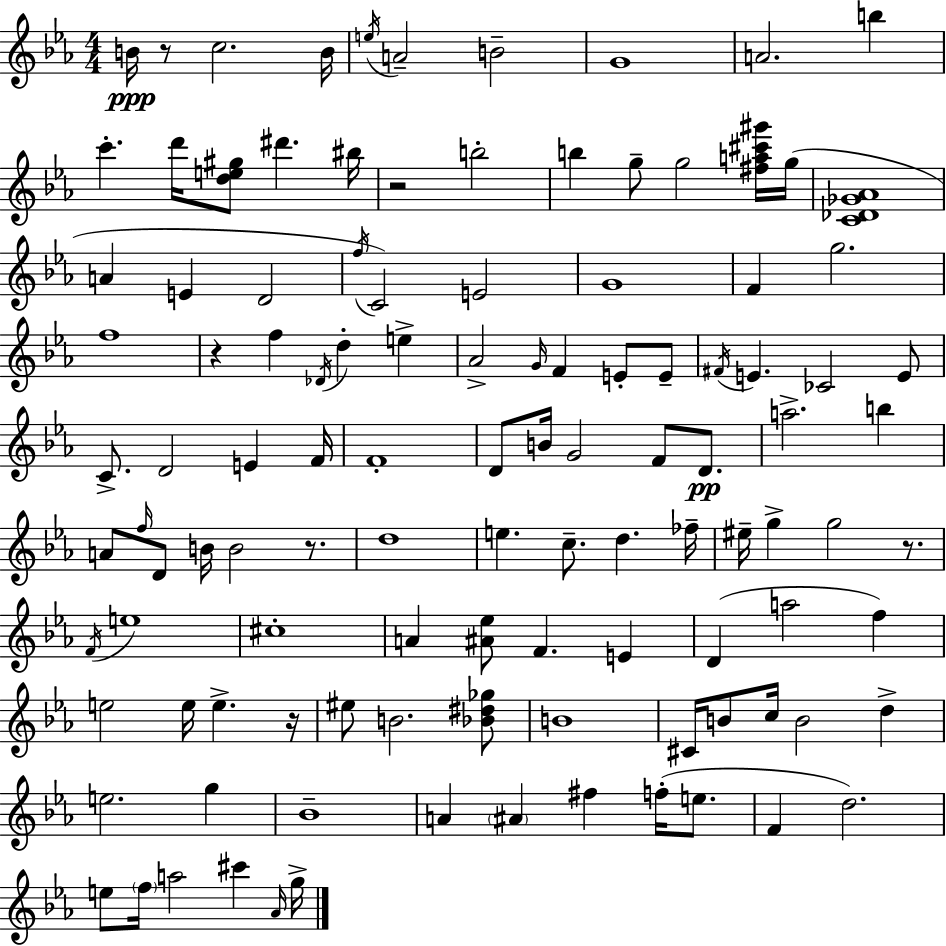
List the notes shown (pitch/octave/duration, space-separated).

B4/s R/e C5/h. B4/s {E5/s} A4/h B4/h G4/w A4/h. B5/q C6/q. D6/s [D5,E5,G#5]/e D#6/q. B#5/s R/h B5/h B5/q G5/e G5/h [F#5,A5,C#6,G#6]/s G5/s [C4,Db4,Gb4,Ab4]/w A4/q E4/q D4/h {F5/s} C4/h E4/h G4/w F4/q G5/h. F5/w R/q F5/q {Db4/s} D5/q E5/q Ab4/h {G4/s} F4/q E4/e E4/e {F#4/s} E4/q. Cb4/h E4/e C4/e. D4/h E4/q F4/s F4/w D4/e B4/s G4/h F4/e D4/e. A5/h. B5/q A4/e {F5/s} D4/e B4/s B4/h R/e. D5/w E5/q. C5/e. D5/q. Fb5/s E#5/s G5/q G5/h R/e. {F4/s} E5/w C#5/w A4/q [A#4,Eb5]/e F4/q. E4/q D4/q A5/h F5/q E5/h E5/s E5/q. R/s E#5/e B4/h. [Bb4,D#5,Gb5]/e B4/w C#4/s B4/e C5/s B4/h D5/q E5/h. G5/q Bb4/w A4/q A#4/q F#5/q F5/s E5/e. F4/q D5/h. E5/e F5/s A5/h C#6/q {Ab4/s} G5/s